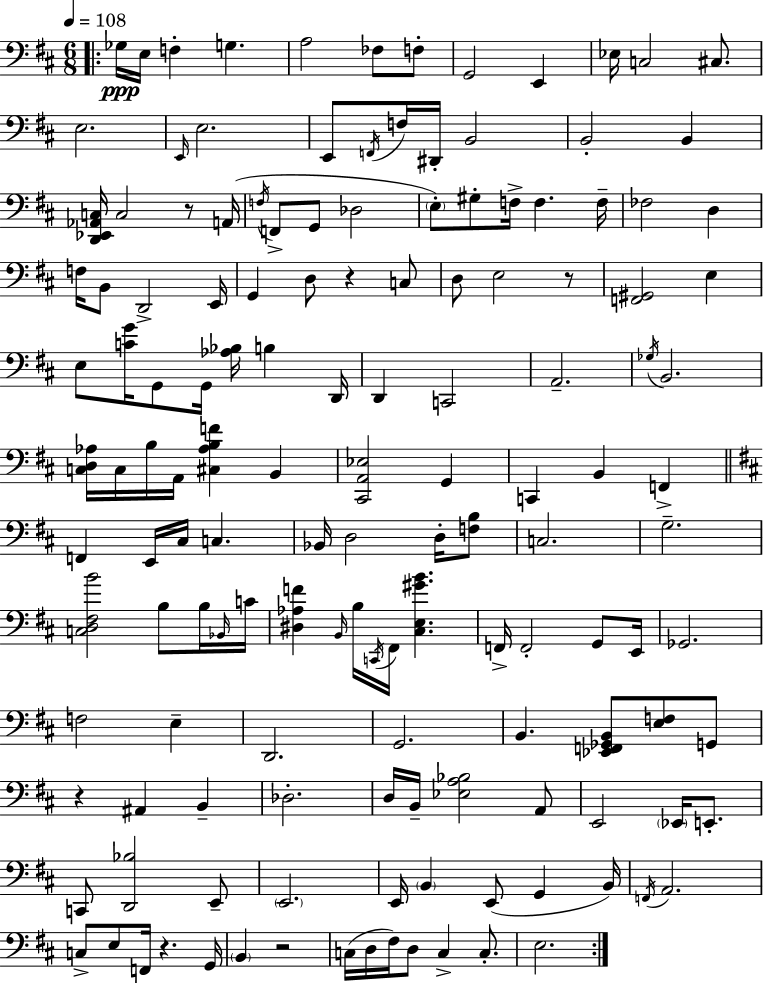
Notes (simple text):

Gb3/s E3/s F3/q G3/q. A3/h Fb3/e F3/e G2/h E2/q Eb3/s C3/h C#3/e. E3/h. {E2/s} E3/h. E2/e {F2/s} F3/s D#2/s B2/h B2/h B2/q [D2,Eb2,Ab2,C3]/s C3/h R/e A2/s {F3/s} F2/e G2/e Db3/h E3/e G#3/e F3/s F3/q. F3/s Fb3/h D3/q F3/s B2/e D2/h E2/s G2/q D3/e R/q C3/e D3/e E3/h R/e [F2,G#2]/h E3/q E3/e [C4,G4]/s G2/e G2/s [Ab3,Bb3]/s B3/q D2/s D2/q C2/h A2/h. {Gb3/s} B2/h. [C3,D3,Ab3]/s C3/s B3/s A2/s [C#3,Ab3,B3,F4]/q B2/q [C#2,A2,Eb3]/h G2/q C2/q B2/q F2/q F2/q E2/s C#3/s C3/q. Bb2/s D3/h D3/s [F3,B3]/e C3/h. G3/h. [C3,D3,F#3,B4]/h B3/e B3/s {Bb2/s} C4/s [D#3,Ab3,F4]/q {B2/s} B3/s {C2/s} F#2/s [C#3,E3,G#4,B4]/q. F2/s F2/h G2/e E2/s Gb2/h. F3/h E3/q D2/h. G2/h. B2/q. [Eb2,F2,Gb2,B2]/e [E3,F3]/e G2/e R/q A#2/q B2/q Db3/h. D3/s B2/s [Eb3,A3,Bb3]/h A2/e E2/h Eb2/s E2/e. C2/e [D2,Bb3]/h E2/e E2/h. E2/s B2/q E2/e G2/q B2/s {F2/s} A2/h. C3/e E3/e F2/s R/q. G2/s B2/q R/h C3/s D3/s F#3/s D3/e C3/q C3/e. E3/h.